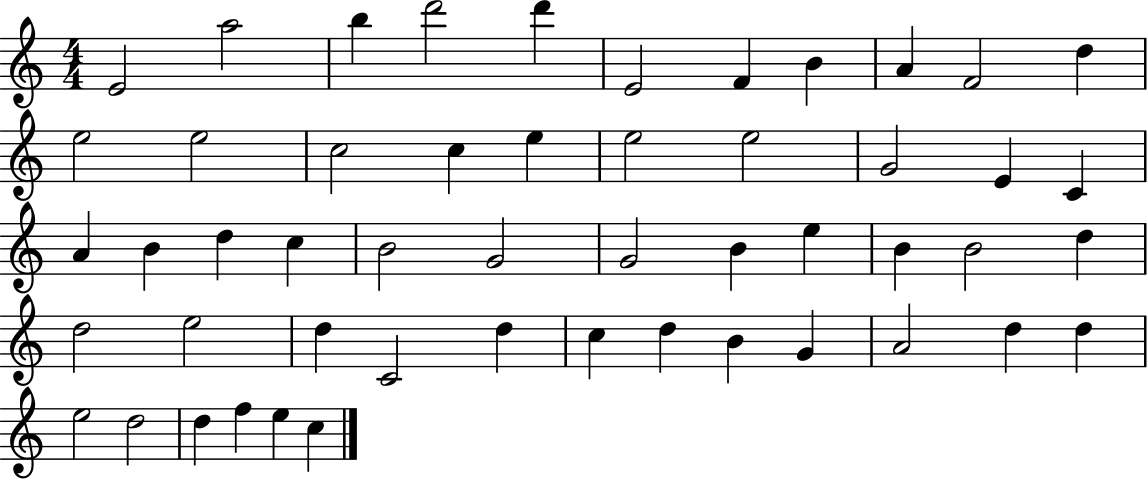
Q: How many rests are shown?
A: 0